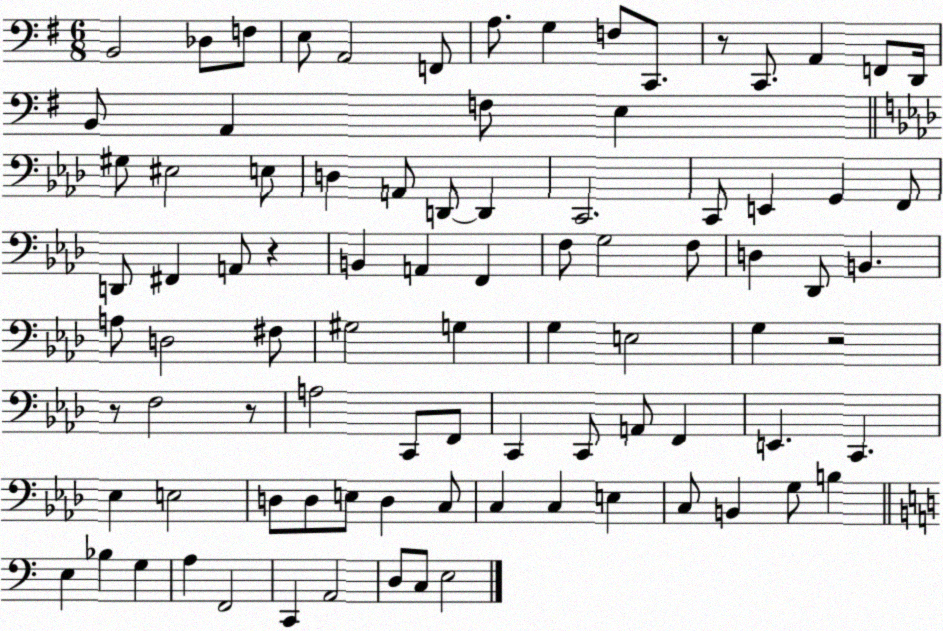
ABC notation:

X:1
T:
M:6/8
L:1/8
K:G clef=bass
B,,4 _D, =F, | E, A,,4 =F,, | A,3/2 G,2 =F, C,,3/2 | z C,,3/2 A,,2 =F,, D,,/2 |
B,, A,,2 =F, E,2 ||
K:Ab clef=bass
^G, ^E,4 =E, | =D,2 =A,, =D,,- =D,,2 | C,,6 | C,, =E,,2 G,,2 F,, |
=D,, ^F,,2 =A,, z2 | =B,,2 =A,,2 F,,2 | F, G,4 F, | =D,2 _D,, =B,,3 |
=A, =D,4 ^F, | ^G,4 =G,2 | G,2 =E,4 | G,2 z4 |
z F,4 z | =A,4 C,, F,, | C,,2 C,, =A,, F,,2 | =E,,3 C,,3 |
E,2 =E,4 | =D, =D, =E, =D,2 C, | C,2 C,2 =E,2 | C, =B,,2 G, =B,2 ||
K:Am clef=bass
E,2 _B,2 G,2 | A,2 F,,4 | C,,2 A,,4 | D, C, E,4 |]